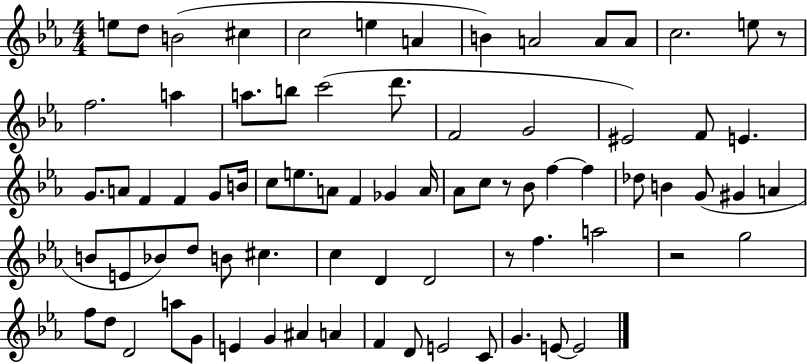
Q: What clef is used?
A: treble